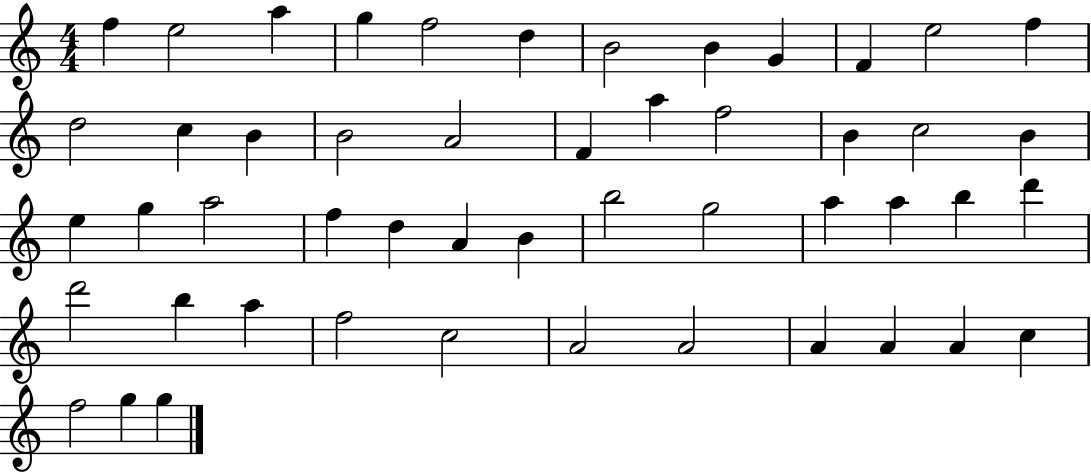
{
  \clef treble
  \numericTimeSignature
  \time 4/4
  \key c \major
  f''4 e''2 a''4 | g''4 f''2 d''4 | b'2 b'4 g'4 | f'4 e''2 f''4 | \break d''2 c''4 b'4 | b'2 a'2 | f'4 a''4 f''2 | b'4 c''2 b'4 | \break e''4 g''4 a''2 | f''4 d''4 a'4 b'4 | b''2 g''2 | a''4 a''4 b''4 d'''4 | \break d'''2 b''4 a''4 | f''2 c''2 | a'2 a'2 | a'4 a'4 a'4 c''4 | \break f''2 g''4 g''4 | \bar "|."
}